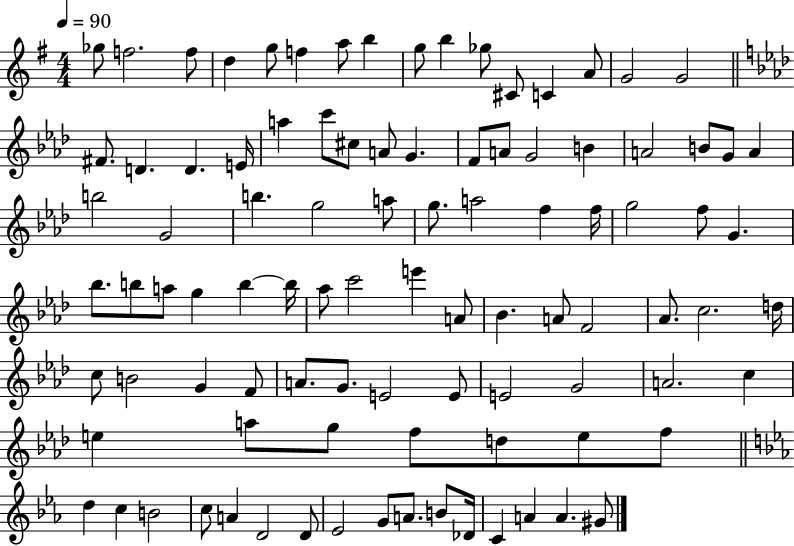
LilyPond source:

{
  \clef treble
  \numericTimeSignature
  \time 4/4
  \key g \major
  \tempo 4 = 90
  ges''8 f''2. f''8 | d''4 g''8 f''4 a''8 b''4 | g''8 b''4 ges''8 cis'8 c'4 a'8 | g'2 g'2 | \break \bar "||" \break \key aes \major fis'8. d'4. d'4. e'16 | a''4 c'''8 cis''8 a'8 g'4. | f'8 a'8 g'2 b'4 | a'2 b'8 g'8 a'4 | \break b''2 g'2 | b''4. g''2 a''8 | g''8. a''2 f''4 f''16 | g''2 f''8 g'4. | \break bes''8. b''8 a''8 g''4 b''4~ b''16 | aes''8 c'''2 e'''4 a'8 | bes'4. a'8 f'2 | aes'8. c''2. d''16 | \break c''8 b'2 g'4 f'8 | a'8. g'8. e'2 e'8 | e'2 g'2 | a'2. c''4 | \break e''4 a''8 g''8 f''8 d''8 e''8 f''8 | \bar "||" \break \key c \minor d''4 c''4 b'2 | c''8 a'4 d'2 d'8 | ees'2 g'8 a'8. b'8 des'16 | c'4 a'4 a'4. gis'8 | \break \bar "|."
}